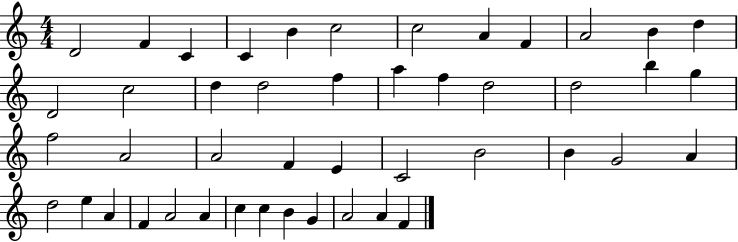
{
  \clef treble
  \numericTimeSignature
  \time 4/4
  \key c \major
  d'2 f'4 c'4 | c'4 b'4 c''2 | c''2 a'4 f'4 | a'2 b'4 d''4 | \break d'2 c''2 | d''4 d''2 f''4 | a''4 f''4 d''2 | d''2 b''4 g''4 | \break f''2 a'2 | a'2 f'4 e'4 | c'2 b'2 | b'4 g'2 a'4 | \break d''2 e''4 a'4 | f'4 a'2 a'4 | c''4 c''4 b'4 g'4 | a'2 a'4 f'4 | \break \bar "|."
}